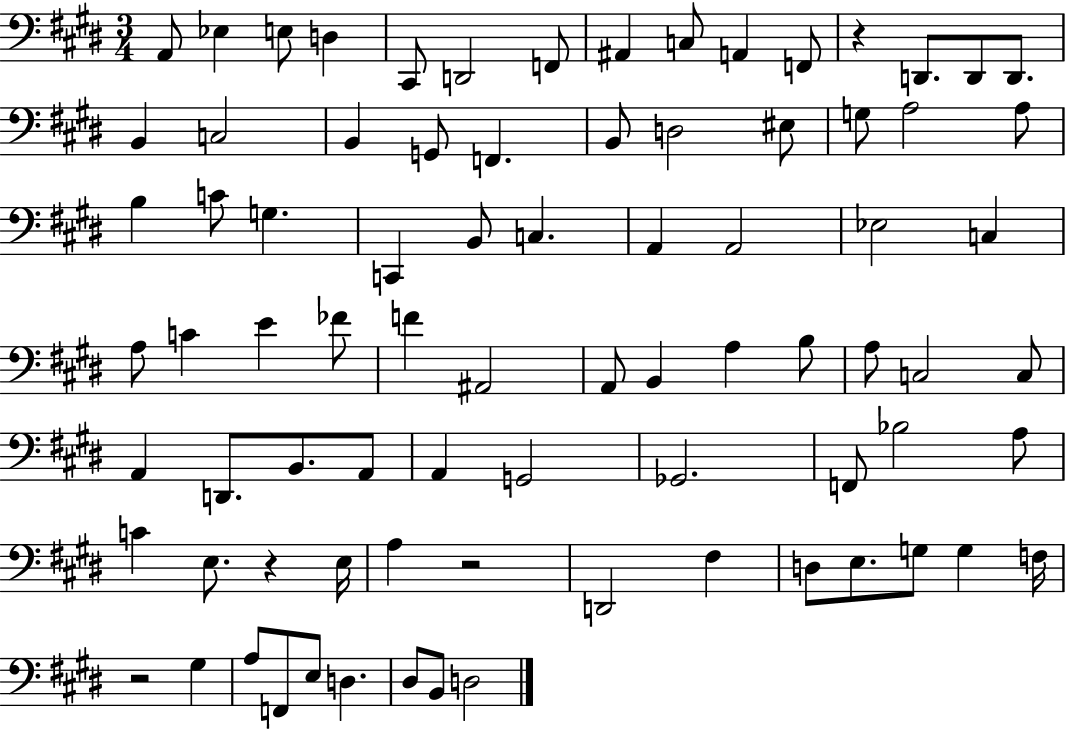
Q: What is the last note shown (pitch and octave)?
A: D3